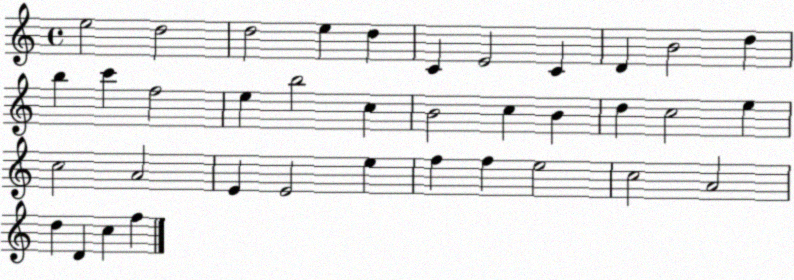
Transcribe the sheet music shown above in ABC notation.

X:1
T:
M:C
L:1/8
K:C
e4 d4 | d4 e2 d2 | C2 E4 C2 | D2 B4 d2 |
b2 c'2 f4 | e2 b4 c2 | B4 c2 B2 | d2 c4 e2 |
c4 A4 | E2 E4 e2 | f2 f2 e4 | c4 A4 |
d2 D2 c2 f2 |]